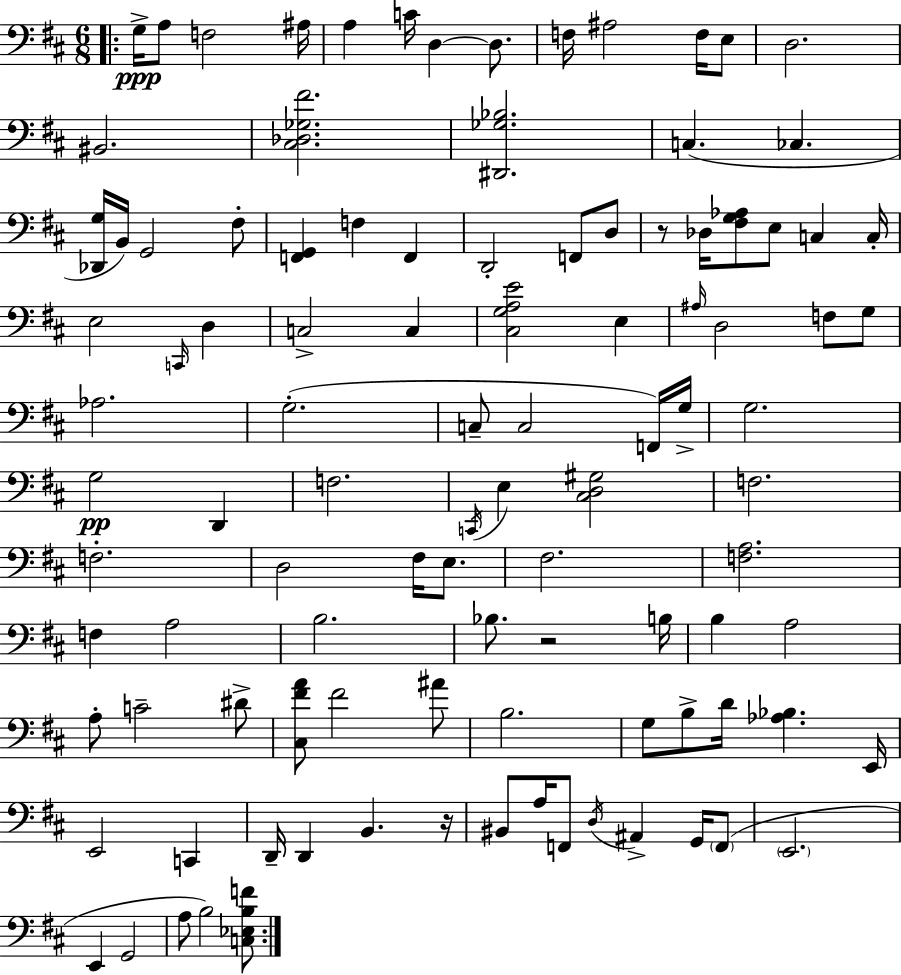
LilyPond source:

{
  \clef bass
  \numericTimeSignature
  \time 6/8
  \key d \major
  \repeat volta 2 { \bar ".|:" g16->\ppp a8 f2 ais16 | a4 c'16 d4~ d8. | f16 ais2 f16 e8 | d2. | \break bis,2. | <cis des ges fis'>2. | <dis, ges bes>2. | c4.( ces4. | \break <des, g>16 b,16) g,2 fis8-. | <f, g,>4 f4 f,4 | d,2-. f,8 d8 | r8 des16 <fis g aes>8 e8 c4 c16-. | \break e2 \grace { c,16 } d4 | c2-> c4 | <cis g a e'>2 e4 | \grace { ais16 } d2 f8 g8 | \break aes2. | g2.-.( | c8-- c2 f,16) g16-> | g2. | \break g2\pp d,4 | f2. | \acciaccatura { c,16 } e4 <cis d gis>2 | f2. | \break f2.-. | d2 fis16 e8. | fis2. | <f a>2. | \break f4 a2 | b2. | bes8. r2 b16 | b4 a2 | \break a8-. c'2-- dis'8-> | <cis fis' a'>8 fis'2 ais'8 | b2. | g8 b8-> d'16 <aes bes>4. e,16 | \break e,2 c,4 | d,16-- d,4 b,4. r16 | bis,8 a16 f,8 \acciaccatura { d16 } ais,4-> g,16 \parenthesize f,8( | \parenthesize e,2. | \break e,4 g,2 | a8 b2) <c ees b f'>8 | }
}